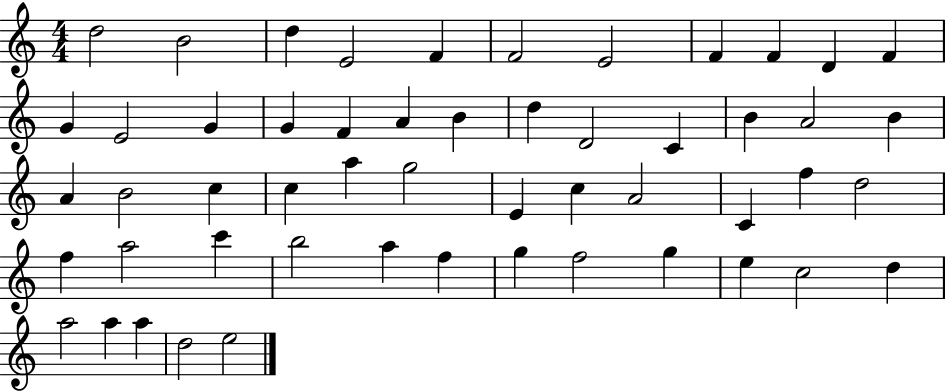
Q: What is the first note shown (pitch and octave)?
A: D5